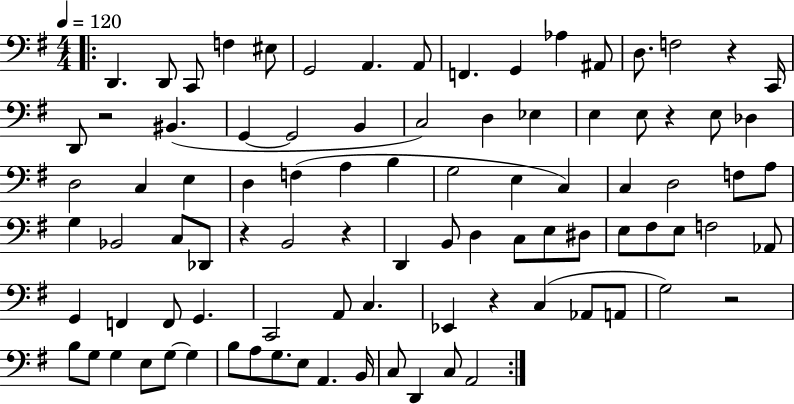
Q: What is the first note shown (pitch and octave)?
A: D2